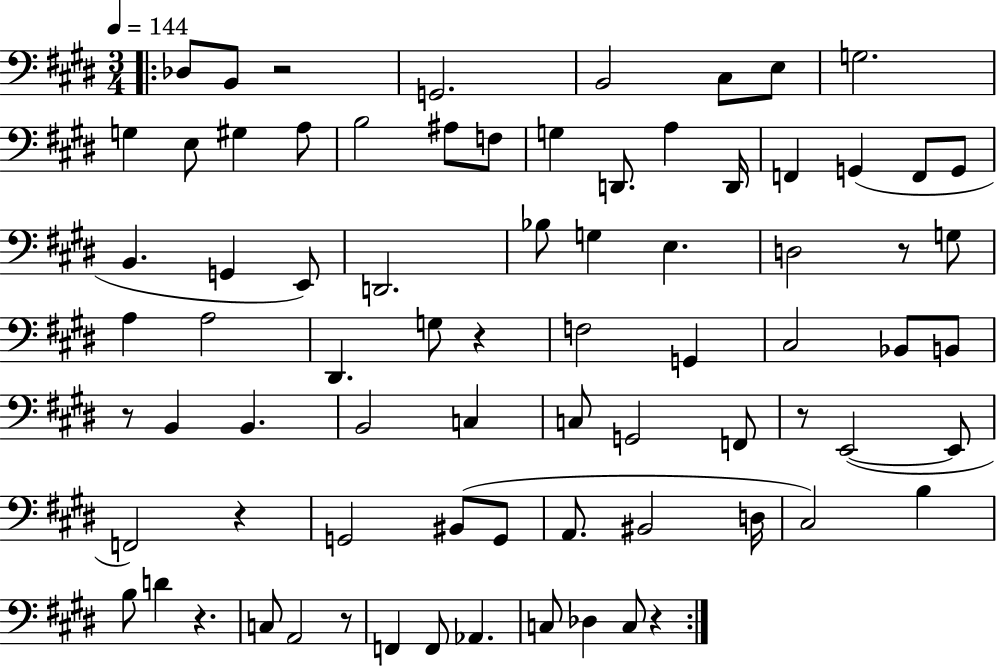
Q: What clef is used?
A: bass